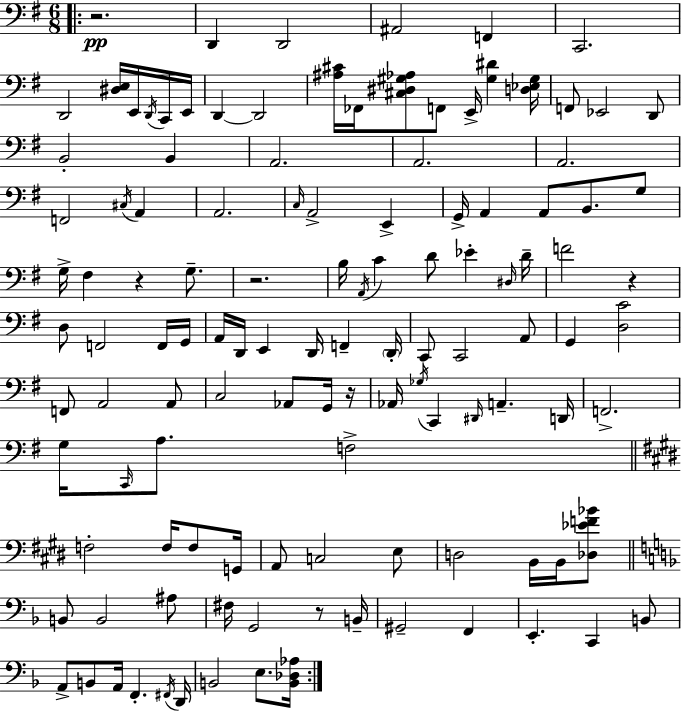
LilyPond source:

{
  \clef bass
  \numericTimeSignature
  \time 6/8
  \key g \major
  \repeat volta 2 { \bar ".|:" r2.\pp | d,4 d,2 | ais,2 f,4 | c,2. | \break d,2 <dis e>16 e,16 \acciaccatura { d,16 } c,16 e,16 | d,4~ d,2 | <ais cis'>16 fes,16 <cis dis gis aes>8 f,8 e,16-> <gis dis'>4 <d ees gis>16 | f,8 ees,2 d,8 | \break b,2-. b,4 | a,2. | a,2. | a,2. | \break f,2 \acciaccatura { cis16 } a,4 | a,2. | \grace { c16 } a,2-> e,4-> | g,16-> a,4 a,8 b,8. g8 | \break g16-> fis4 r4 g8.-- | r2. | b16 \acciaccatura { a,16 } c'4 d'8 ees'4-. \grace { dis16 } d'16-- | f'2 r4 | \break d8 f,2 f,16 g,16 | a,16 d,16 e,4 d,16 f,4-- \parenthesize d,16-. | c,8 c,2 a,8 | g,4 <d c'>2 | \break f,8 a,2 a,8 | c2 aes,8 g,16 r16 | aes,16 \acciaccatura { ges16 } c,4 \grace { dis,16 } a,4.-- d,16 | f,2.-> | \break g16 \grace { c,16 } a8. f2-> | \bar "||" \break \key e \major f2-. f16 f8 g,16 | a,8 c2 e8 | d2 b,16 b,16 <des ees' f' bes'>8 | \bar "||" \break \key f \major b,8 b,2 ais8 | fis16 g,2 r8 b,16-- | gis,2-- f,4 | e,4.-. c,4 b,8 | \break a,8-> b,8 a,16 f,4.-. \acciaccatura { fis,16 } d,16 | b,2 e8. <b, des aes>16 | }
}